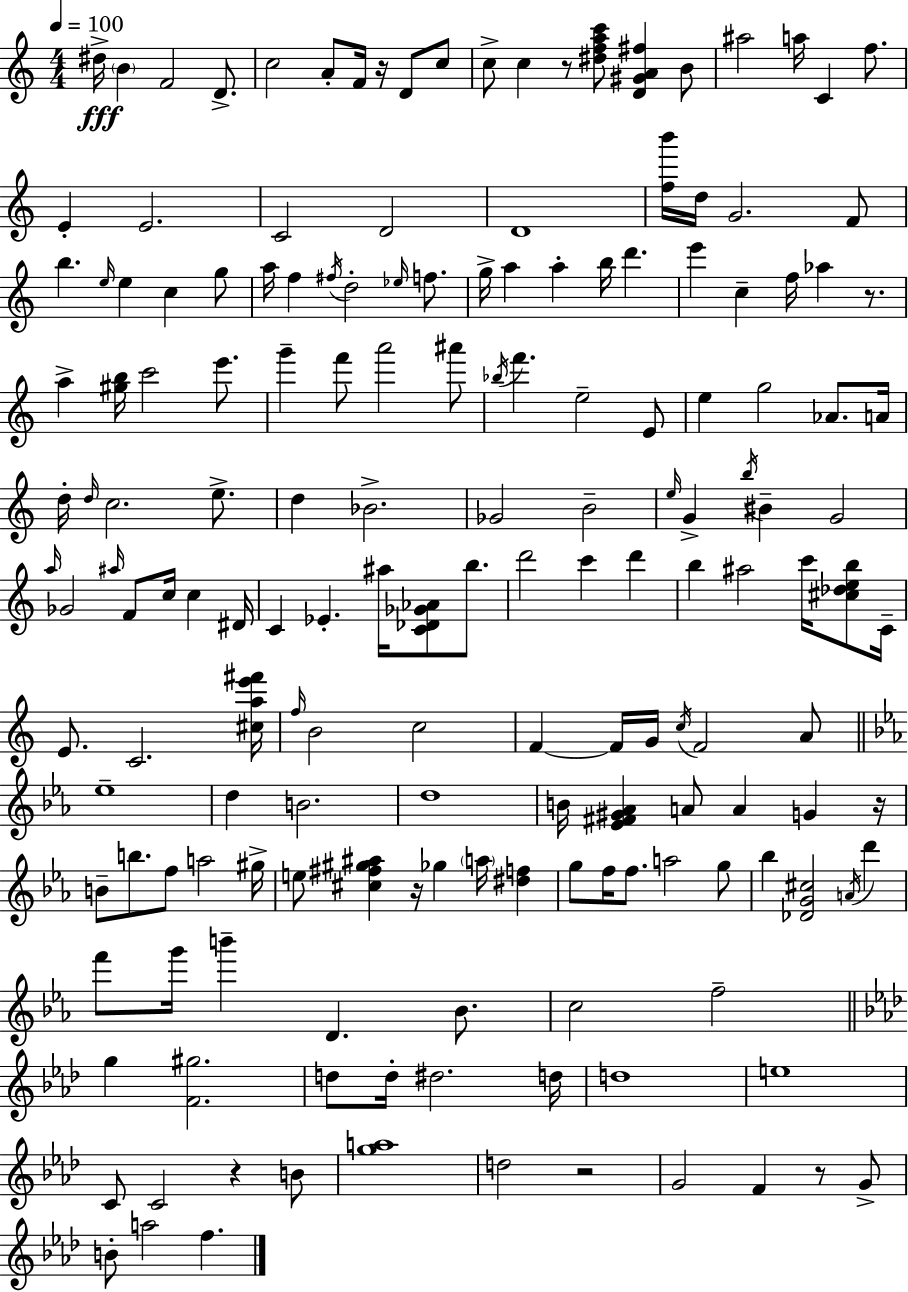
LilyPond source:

{
  \clef treble
  \numericTimeSignature
  \time 4/4
  \key a \minor
  \tempo 4 = 100
  dis''16->\fff \parenthesize b'4 f'2 d'8.-> | c''2 a'8-. f'16 r16 d'8 c''8 | c''8-> c''4 r8 <dis'' f'' a'' c'''>8 <d' gis' a' fis''>4 b'8 | ais''2 a''16 c'4 f''8. | \break e'4-. e'2. | c'2 d'2 | d'1 | <f'' b'''>16 d''16 g'2. f'8 | \break b''4. \grace { e''16 } e''4 c''4 g''8 | a''16 f''4 \acciaccatura { fis''16 } d''2-. \grace { ees''16 } f''8. | g''16-> a''4 a''4-. b''16 d'''4. | e'''4 c''4-- f''16 aes''4 r8. | \break a''4-> <gis'' b''>16 c'''2 e'''8. | g'''4-- f'''8 a'''2 ais'''8 | \acciaccatura { bes''16 } f'''4. e''2-- e'8 | e''4 g''2 aes'8. a'16 | \break d''16-. \grace { d''16 } c''2. e''8.-> | d''4 bes'2.-> | ges'2 b'2-- | \grace { e''16 } g'4-> \acciaccatura { b''16 } bis'4-- g'2 | \break \grace { a''16 } ges'2 \grace { ais''16 } f'8 c''16 c''4 dis'16 | c'4 ees'4.-. ais''16 <c' des' ges' aes'>8 b''8. | d'''2 c'''4 d'''4 | b''4 ais''2 c'''16 <cis'' des'' e'' b''>8 c'16-- | \break e'8. c'2. <cis'' a'' e''' fis'''>16 | \grace { f''16 } b'2 c''2 | f'4~ f'16 g'16 \acciaccatura { c''16 } f'2 a'8 | \bar "||" \break \key c \minor ees''1-- | d''4 b'2. | d''1 | b'16 <ees' fis' gis' aes'>4 a'8 a'4 g'4 r16 | \break b'8-- b''8. f''8 a''2 gis''16-> | e''8 <cis'' fis'' gis'' ais''>4 r16 ges''4 \parenthesize a''16 <dis'' f''>4 | g''8 f''16 f''8. a''2 g''8 | bes''4 <des' g' cis''>2 \acciaccatura { a'16 } d'''4 | \break f'''8 g'''16 b'''4-- d'4. bes'8. | c''2 f''2-- | \bar "||" \break \key aes \major g''4 <f' gis''>2. | d''8 d''16-. dis''2. d''16 | d''1 | e''1 | \break c'8 c'2 r4 b'8 | <g'' a''>1 | d''2 r2 | g'2 f'4 r8 g'8-> | \break b'8-. a''2 f''4. | \bar "|."
}